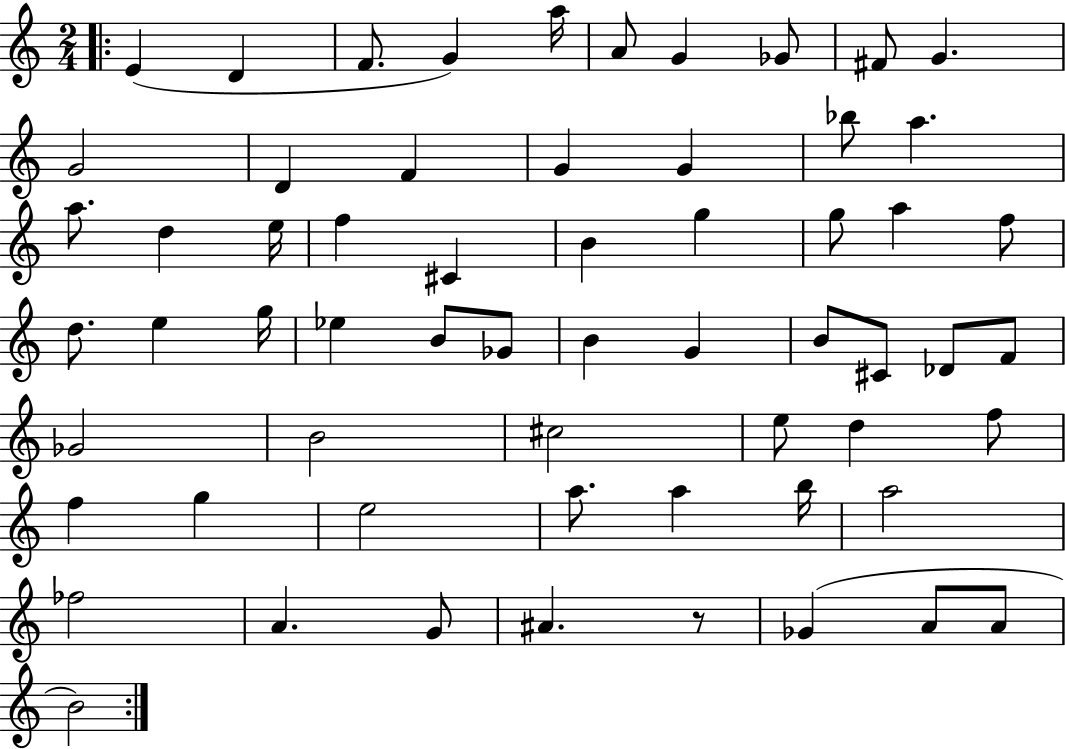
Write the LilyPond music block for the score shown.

{
  \clef treble
  \numericTimeSignature
  \time 2/4
  \key c \major
  \repeat volta 2 { \bar ".|:" e'4( d'4 | f'8. g'4) a''16 | a'8 g'4 ges'8 | fis'8 g'4. | \break g'2 | d'4 f'4 | g'4 g'4 | bes''8 a''4. | \break a''8. d''4 e''16 | f''4 cis'4 | b'4 g''4 | g''8 a''4 f''8 | \break d''8. e''4 g''16 | ees''4 b'8 ges'8 | b'4 g'4 | b'8 cis'8 des'8 f'8 | \break ges'2 | b'2 | cis''2 | e''8 d''4 f''8 | \break f''4 g''4 | e''2 | a''8. a''4 b''16 | a''2 | \break fes''2 | a'4. g'8 | ais'4. r8 | ges'4( a'8 a'8 | \break b'2) | }
}